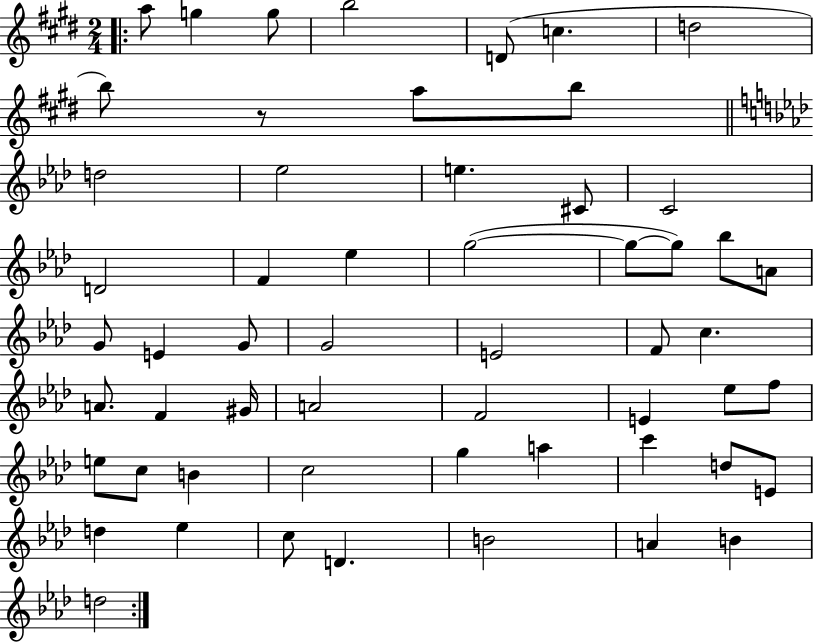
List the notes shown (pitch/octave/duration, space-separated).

A5/e G5/q G5/e B5/h D4/e C5/q. D5/h B5/e R/e A5/e B5/e D5/h Eb5/h E5/q. C#4/e C4/h D4/h F4/q Eb5/q G5/h G5/e G5/e Bb5/e A4/e G4/e E4/q G4/e G4/h E4/h F4/e C5/q. A4/e. F4/q G#4/s A4/h F4/h E4/q Eb5/e F5/e E5/e C5/e B4/q C5/h G5/q A5/q C6/q D5/e E4/e D5/q Eb5/q C5/e D4/q. B4/h A4/q B4/q D5/h